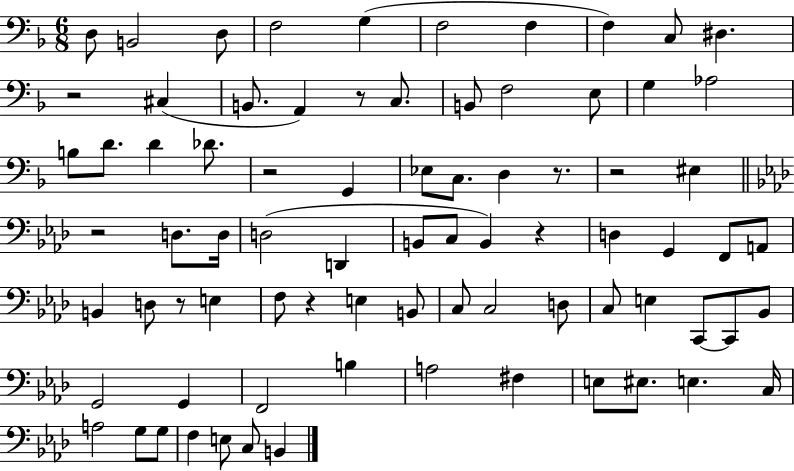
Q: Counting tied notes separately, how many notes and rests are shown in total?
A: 79